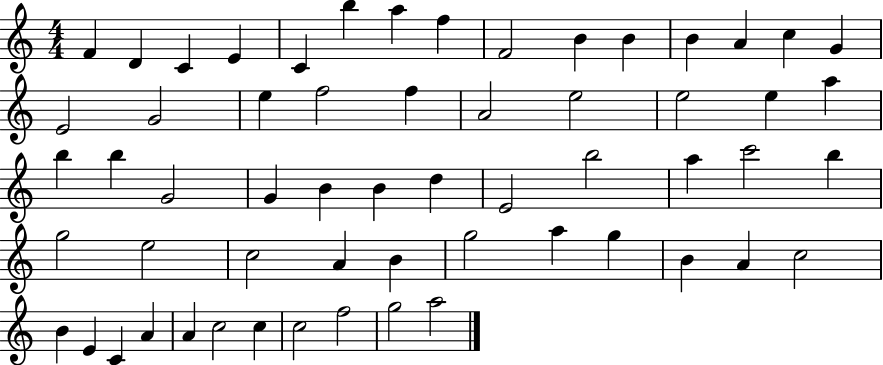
X:1
T:
M:4/4
L:1/8
K:C
F2 D2 C2 E2 | C2 b2 a2 f2 | F4 B2 B2 | B2 A2 c2 G2 |
E4 G4 | e2 f4 f2 | A4 e4 | e4 e2 a2 |
b2 b2 G4 | G2 B2 B2 d2 | E4 b4 | a2 c'4 b2 |
g4 e4 | c4 A2 B2 | g4 a2 g2 | B2 A2 c4 |
B2 E2 C2 A2 | A2 c4 c2 | c4 f4 | g4 a4 |]